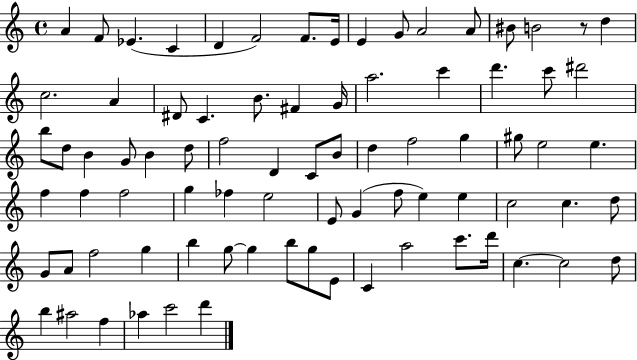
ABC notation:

X:1
T:
M:C
L:1/8
K:C
A2 F (_E3 C2 | D2 F4) F3/2 E/2 | E2 G A4 A | ^B =B4 z d2 |
c6 A2 | ^D C3 B3/2 ^F2 G/2 | a6 c'2 | d'3 c' ^d'4 |
b d B2 G B2 d | f4 D2 C B | d2 f4 g2 | ^g e4 e3 |
f2 f2 f4 | g2 _f2 e4 | E (G2 f e2) e2 | c4 c3 d |
G A f4 g2 | b2 g- g2 b g E | C2 a4 c'3/2 d'/2 | c3- c4 d |
b2 ^a4 f2 | _a2 c'4 d'2 |]